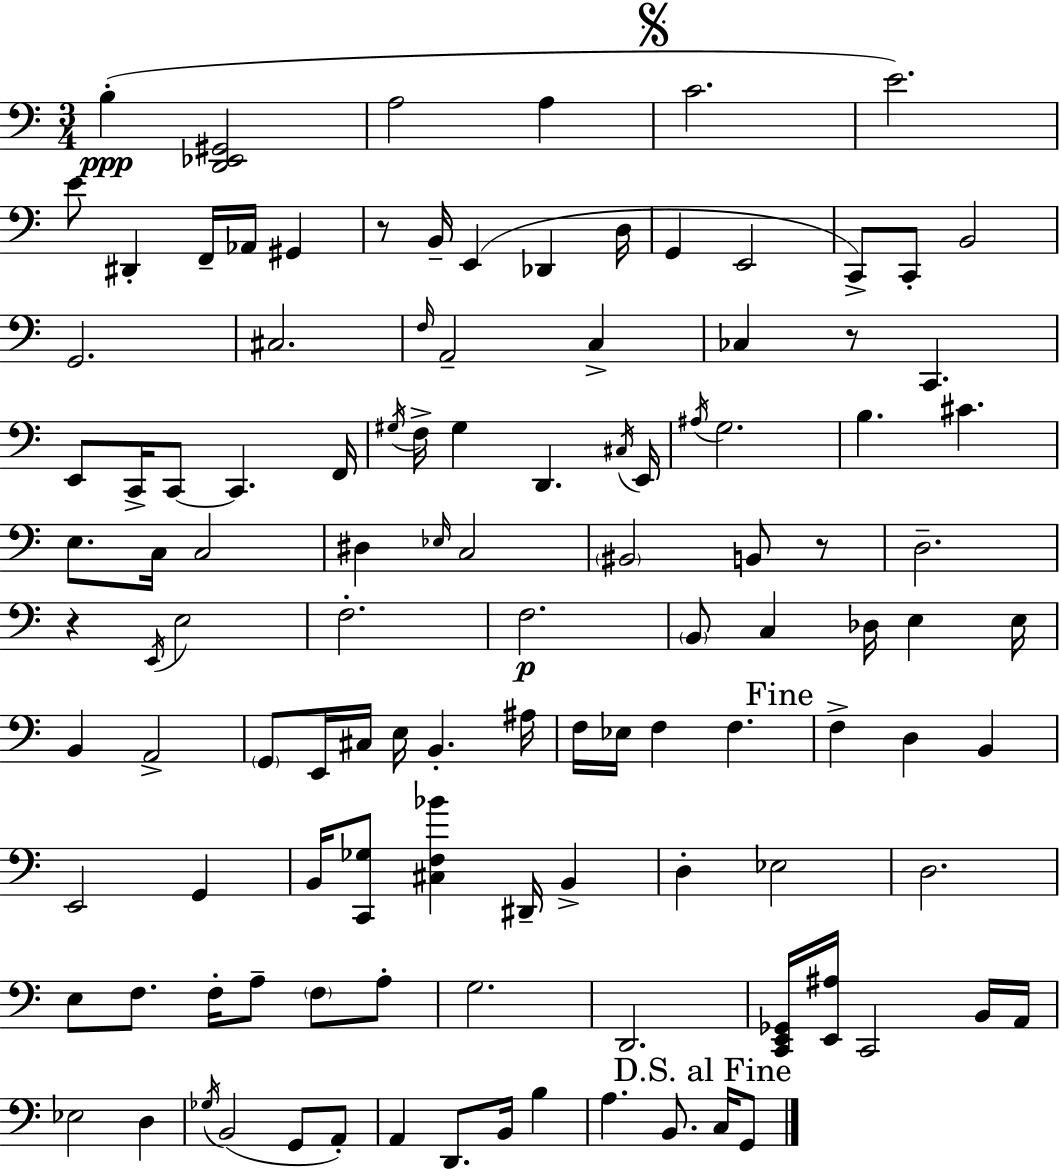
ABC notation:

X:1
T:
M:3/4
L:1/8
K:Am clef=bass
(!ppp!.B,2 [D,,_E,,^G,,]4 | A,4 A,2 !segno!| C6 | E6) |
E .^D,,2 !tenuto!F,,/2 _A,,/2 ^G,,2 | z !tenuto!B,,/2 (E,,2 _D,,2 =D,/2 | G,,2 E,,4 | !accent!C,,) .C,, B,,4 |
G,,6 | ^C,6 | {F,/2} !tenuto!A,,4 !accent!C,2 | _C,2 z =C,,3 |
E,, !accent!C,,/2 C,,- C,,3 F,,/2 | {/^G,/2} !accent!F,/2 ^G,2 D,,3 {/^C,/2} E,,/2 | {/^A,/2} G,6 | B,3 ^C3 |
E,3/2 C,/2 C,4 | ^D,2 {_E,/2} C,4 | ^B,,4 =B,, z | !tenuto!D,6 |
z2 {/E,,/2} E,4 | .F,6 | !p!F,6 | B,, C,2 _D,/2 E,2 E,/2 |
B,,2 !accent!A,,4 | G,, E,,/2 ^C,/2 E,/2 .B,,3 ^A,/2 | F,/2 _E,/2 F,2 F,3 "^Fine"| !accent!F,2 D,2 B,,2 |
E,,4 G,,2 | B,,/2 [C,,_G,] [^C,F,_B]2 !tenuto!^D,,/2 !accent!=B,,2 | .D,2 _E,4 | D,6 |
E, F,3/2 .F,/2 !tenuto!A, F, .A, | G,6 | D,,6 | [C,,E,,_G,,]/2 [E,,^A,]/2 C,,4 B,,/2 =A,,/2 |
_E,4 D,2 | {/_G,/2} (B,,4 =G,, .A,,) | A,,2 D,,3/2 B,,/2 B,2 | A,3 B,,3/2 C,/2 G,, "^D.S. al Fine"|]